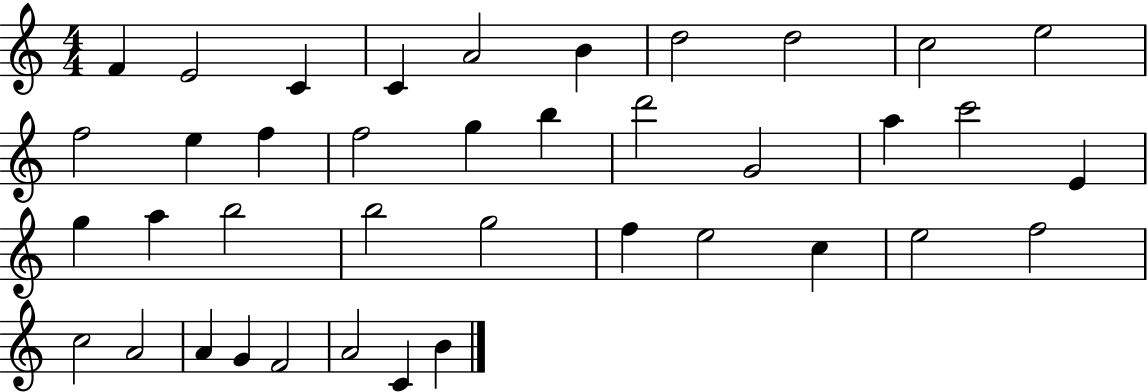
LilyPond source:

{
  \clef treble
  \numericTimeSignature
  \time 4/4
  \key c \major
  f'4 e'2 c'4 | c'4 a'2 b'4 | d''2 d''2 | c''2 e''2 | \break f''2 e''4 f''4 | f''2 g''4 b''4 | d'''2 g'2 | a''4 c'''2 e'4 | \break g''4 a''4 b''2 | b''2 g''2 | f''4 e''2 c''4 | e''2 f''2 | \break c''2 a'2 | a'4 g'4 f'2 | a'2 c'4 b'4 | \bar "|."
}